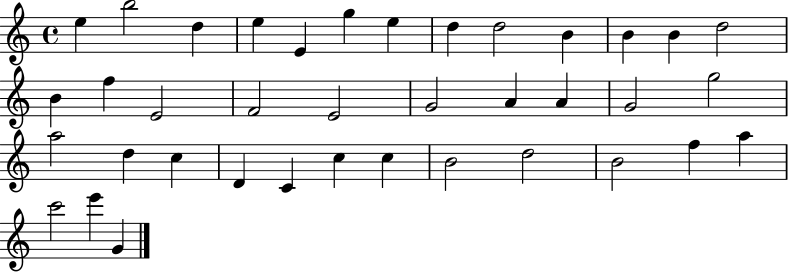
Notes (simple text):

E5/q B5/h D5/q E5/q E4/q G5/q E5/q D5/q D5/h B4/q B4/q B4/q D5/h B4/q F5/q E4/h F4/h E4/h G4/h A4/q A4/q G4/h G5/h A5/h D5/q C5/q D4/q C4/q C5/q C5/q B4/h D5/h B4/h F5/q A5/q C6/h E6/q G4/q